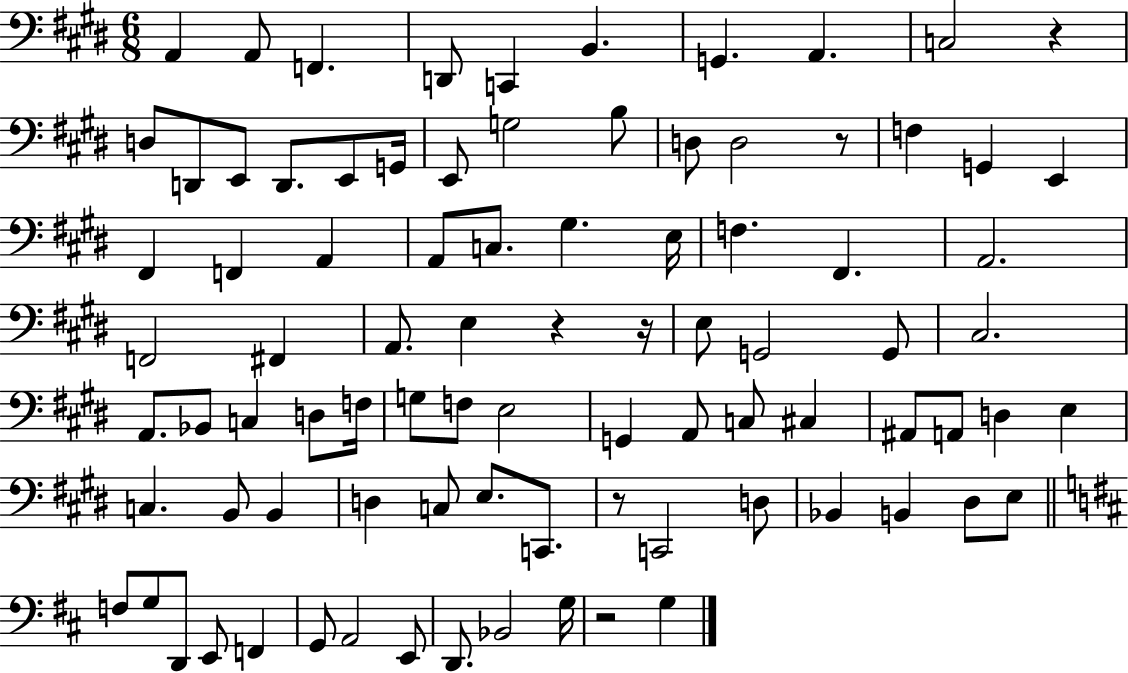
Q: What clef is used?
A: bass